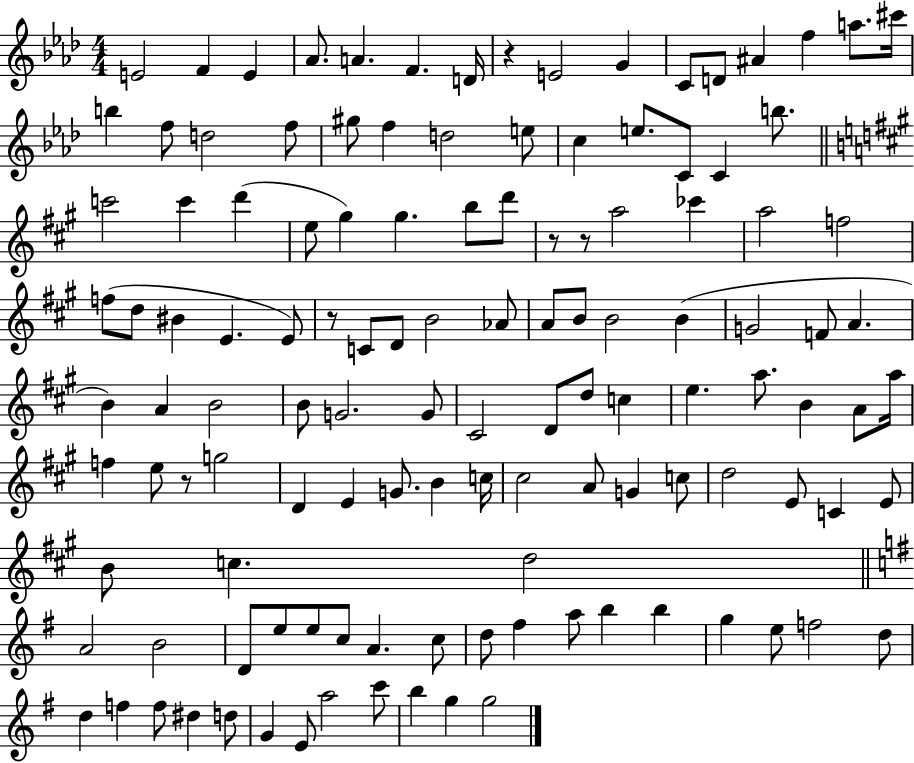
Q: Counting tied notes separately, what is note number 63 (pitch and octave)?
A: C#4